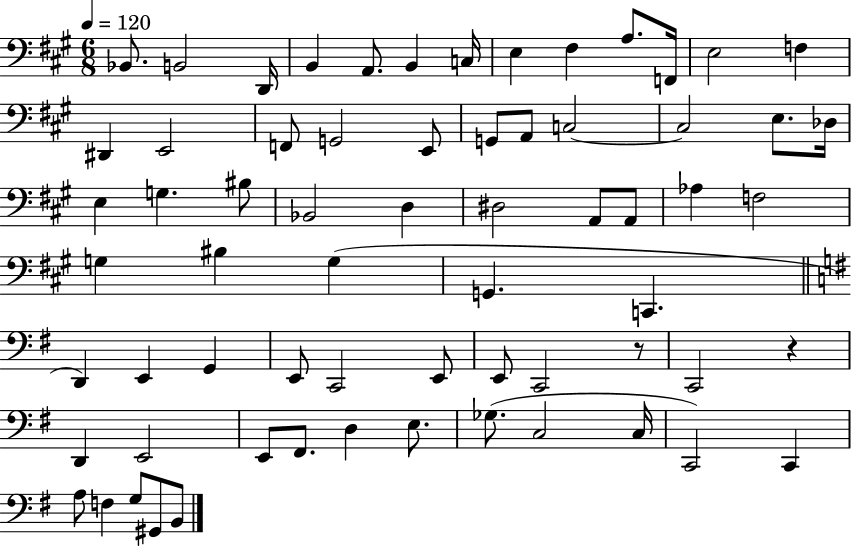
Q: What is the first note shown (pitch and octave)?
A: Bb2